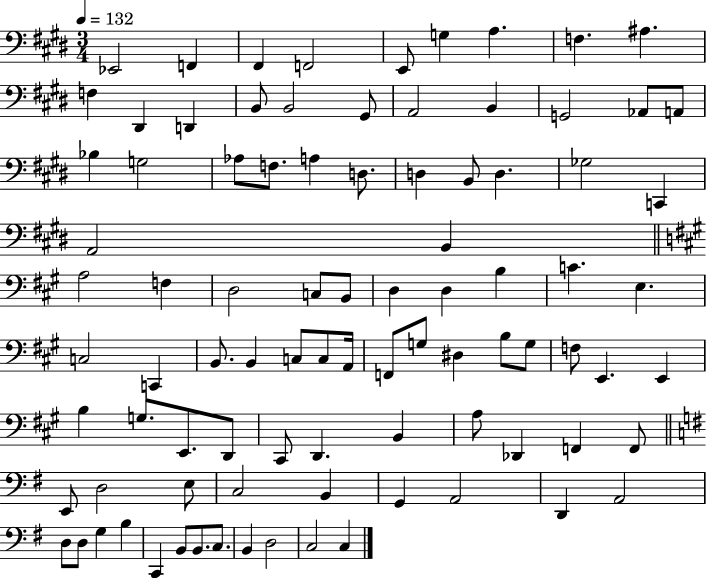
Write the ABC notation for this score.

X:1
T:
M:3/4
L:1/8
Q:1/4=132
K:E clef=bass
_E,,4 =F,,2 | F,,2 =F,,4 | E,, =G,2 A,3 | =F,3 ^A,3 |
=F,2 D,,2 =D,,2 | B,, B,,4 G,, | A,,4 B,,2 | =G,,4 _A,, =A,, |
_B,2 =G,4 | _A, =F,3/2 =A,2 =D,3/2 | =D,2 B,, =D,3 | _G,4 =C,,2 |
A,,4 B,,2 ||
K:A clef=bass
A,4 =F,2 | D,4 =C, B,, | D,2 D,2 B,2 | =C3 E,3 |
=C,4 =C,,2 | B,,3/2 B,,2 =C, =C, A,,/2 | =F,, =G, ^D,2 B, =G, | =F, E,,3 E,,2 |
B,2 =G,3/2 E,,3/2 D,, | C,, D,,3 B,,2 | A, _D,,2 =F,,2 =F,, ||
K:G clef=bass
E,, D,4 E, | C,4 B,,2 | G,,2 A,,4 | D,,2 A,,4 |
D, D, G,2 B,2 | C,,2 B,, B,,3/2 C,3/2 | B,,2 D,4 | C,4 C,2 |]